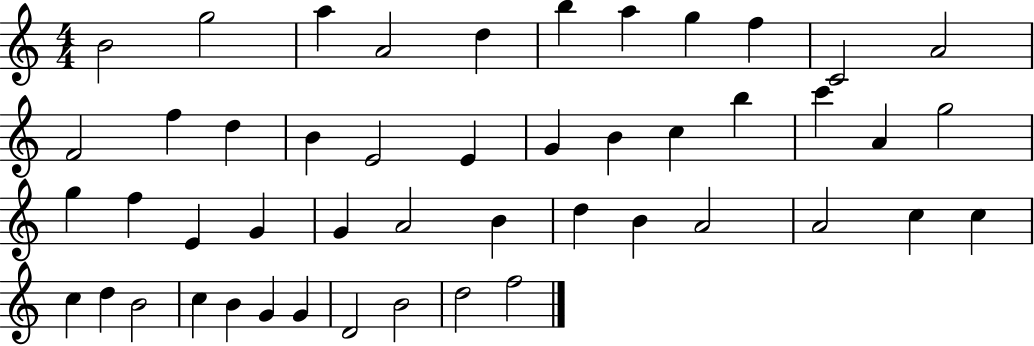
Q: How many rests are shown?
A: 0